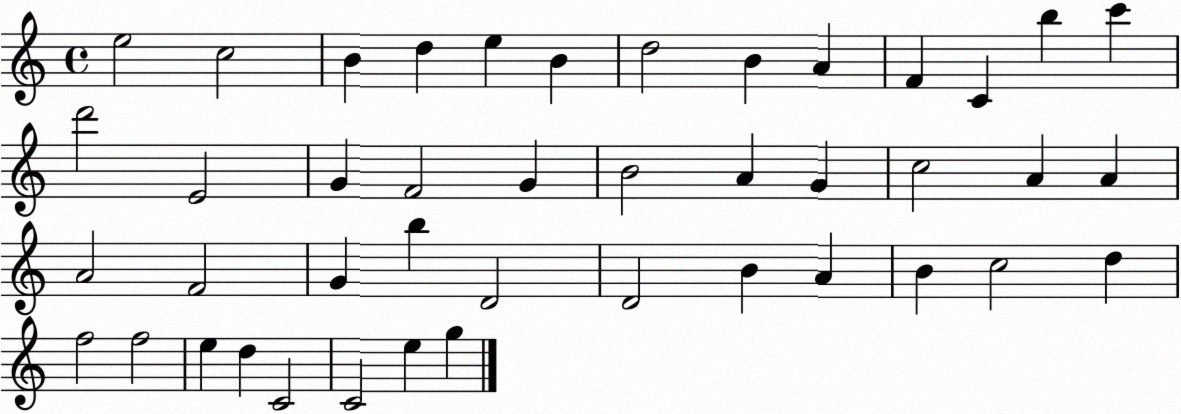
X:1
T:
M:C
L:1/8
K:C
e4 c4 | B2 d2 e2 B2 | d4 B2 A2 | F2 C2 b2 c'2 |
d'4 E4 | G2 F4 G2 | B4 A2 G2 | c4 A2 A2 |
A4 F4 | G2 b2 D4 | D4 B2 A2 | B2 c4 d2 |
f4 f4 | e2 d2 C4 | C4 e2 g2 |]